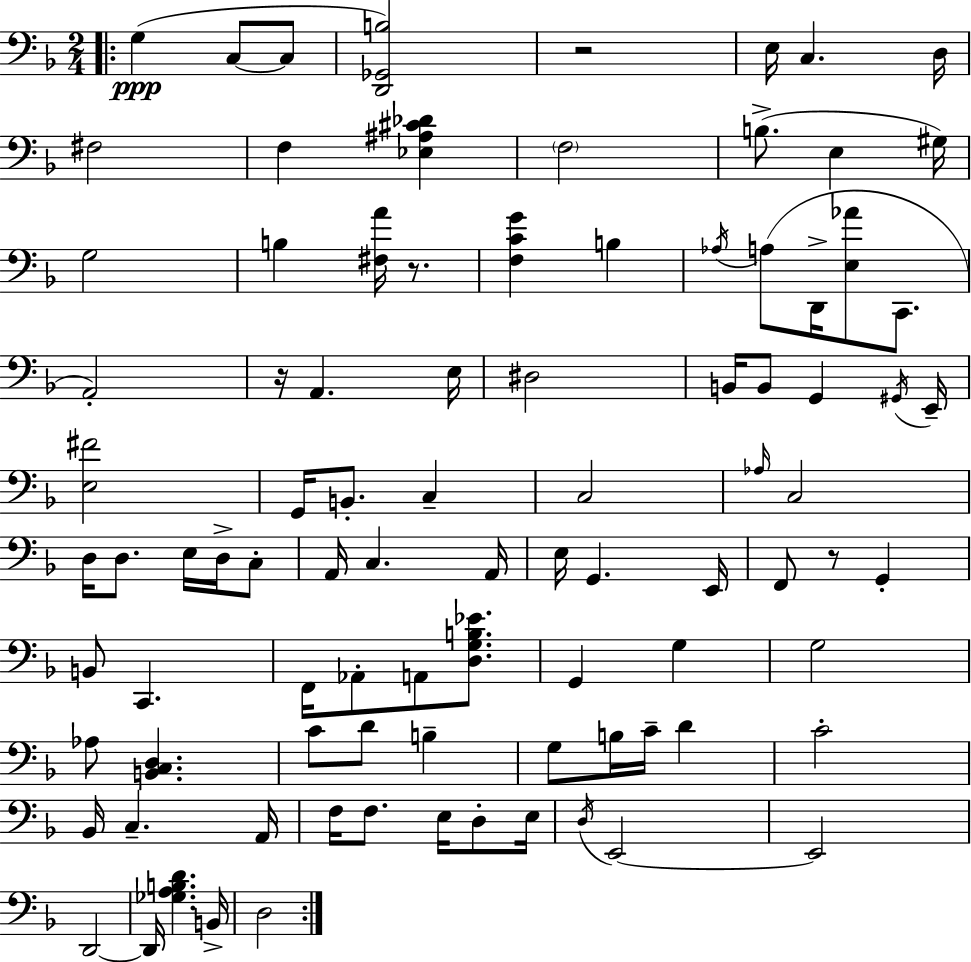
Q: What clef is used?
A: bass